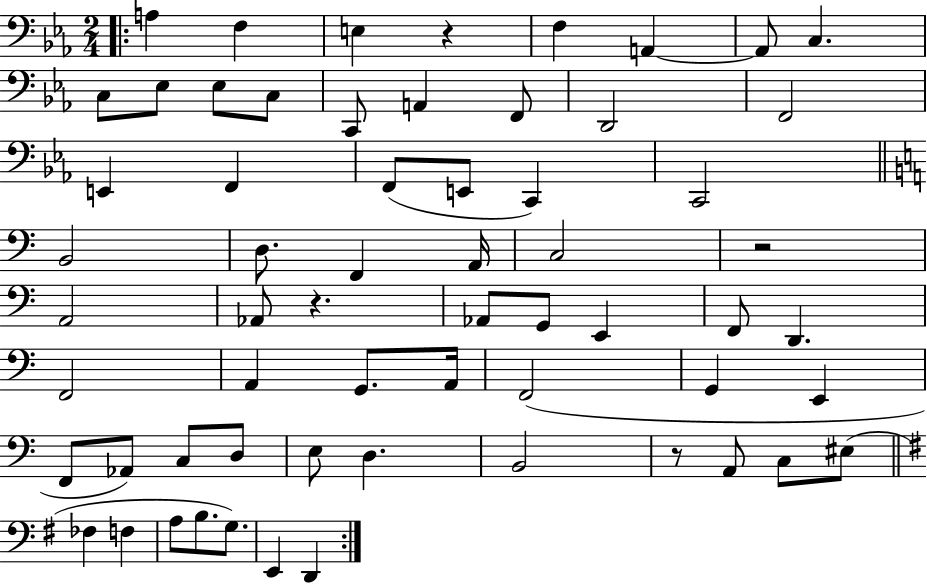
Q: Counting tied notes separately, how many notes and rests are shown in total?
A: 62